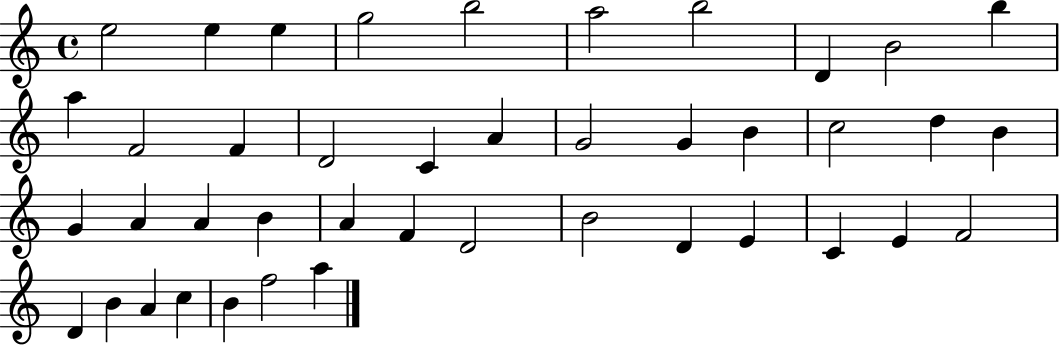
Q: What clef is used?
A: treble